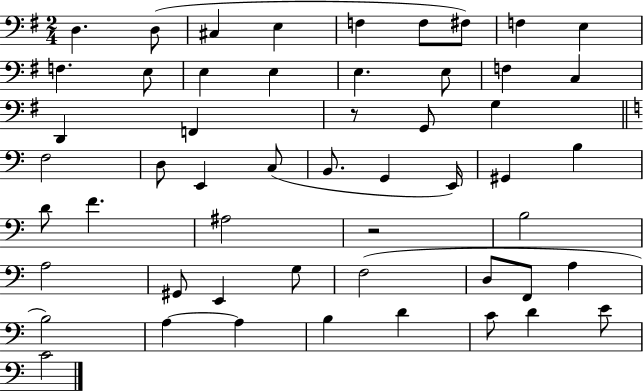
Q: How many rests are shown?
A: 2